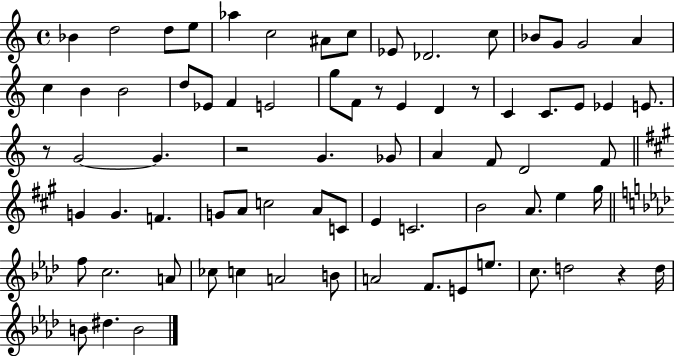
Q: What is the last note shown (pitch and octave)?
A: B4